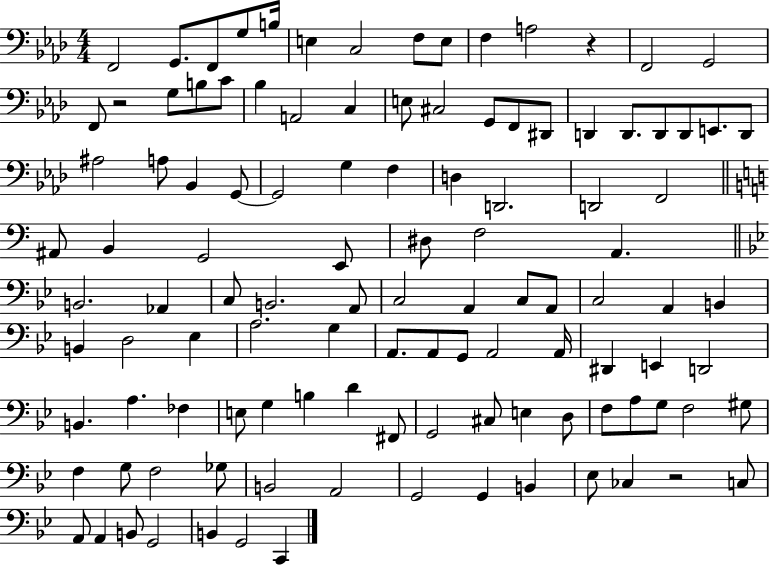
X:1
T:
M:4/4
L:1/8
K:Ab clef=bass
F,,4 G,,3/2 F,, G, =B,/2 | =E,2 C,4 F, =E, | F,2 =A,4 z2 | F,,4 G,,4 |
F,, z4 G, =B, C | B,2 =A,,4 C,2 | =E, ^C,4 G,, F,, ^D,, | =D,,2 =D,,3/2 =D,, =D,, =E,,3/2 =D,, |
^A,4 =A, B,,2 G,,- | G,,4 G,2 F,2 | =D,2 =D,,6 | =D,,4 F,,4 ||
K:C clef=bass
^A,, B,,2 G,,4 E,, | ^D, F,4 A,,3 ||
K:Gm clef=bass
=B,,6 _A,,2 | C, =B,,6 A,, | C,4 A,,2 C, A,, | C,4 A,,2 =B,,2 |
=B,,2 D,4 E,2 | A,6 G,2 | A,,3/2 A,, G,, A,,4 A,,/2 | ^D,,2 =E,,2 =D,,4 |
=B,,3 A,3 _F,2 | =E, G,2 =B,2 D2 ^F,, | G,,4 ^C, =E,2 D, | F, A, G, F,4 ^G, |
F,2 G, F,4 _G, | =B,,4 A,,4 | G,,4 G,,2 =B,,2 | E, _C,2 z4 =C, |
A,, A,,2 =B,, G,,4 | =B,,2 G,,4 C,,2 |]